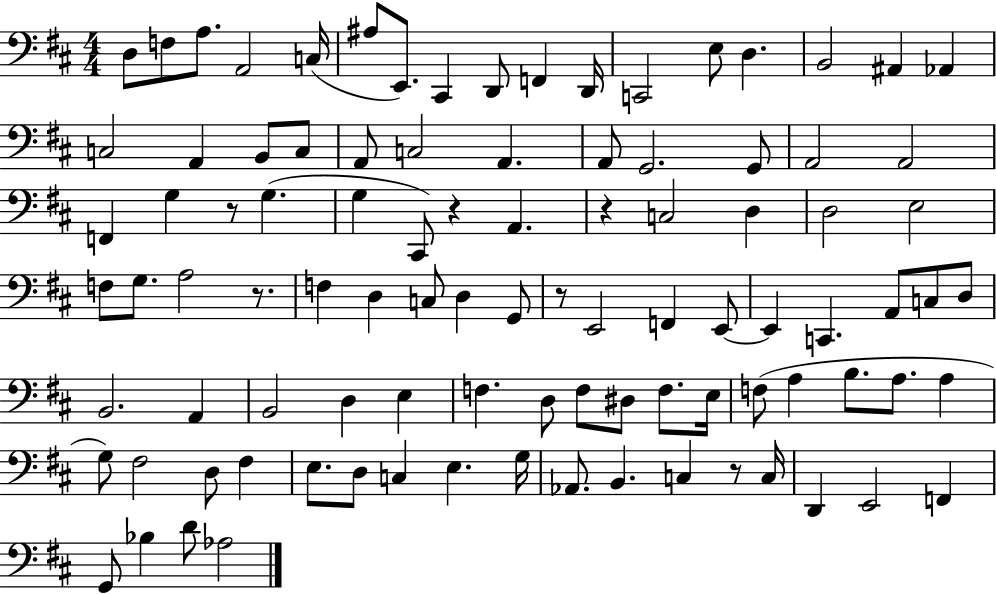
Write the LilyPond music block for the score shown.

{
  \clef bass
  \numericTimeSignature
  \time 4/4
  \key d \major
  d8 f8 a8. a,2 c16( | ais8 e,8.) cis,4 d,8 f,4 d,16 | c,2 e8 d4. | b,2 ais,4 aes,4 | \break c2 a,4 b,8 c8 | a,8 c2 a,4. | a,8 g,2. g,8 | a,2 a,2 | \break f,4 g4 r8 g4.( | g4 cis,8) r4 a,4. | r4 c2 d4 | d2 e2 | \break f8 g8. a2 r8. | f4 d4 c8 d4 g,8 | r8 e,2 f,4 e,8~ | e,4 c,4. a,8 c8 d8 | \break b,2. a,4 | b,2 d4 e4 | f4. d8 f8 dis8 f8. e16 | f8( a4 b8. a8. a4 | \break g8) fis2 d8 fis4 | e8. d8 c4 e4. g16 | aes,8. b,4. c4 r8 c16 | d,4 e,2 f,4 | \break g,8 bes4 d'8 aes2 | \bar "|."
}